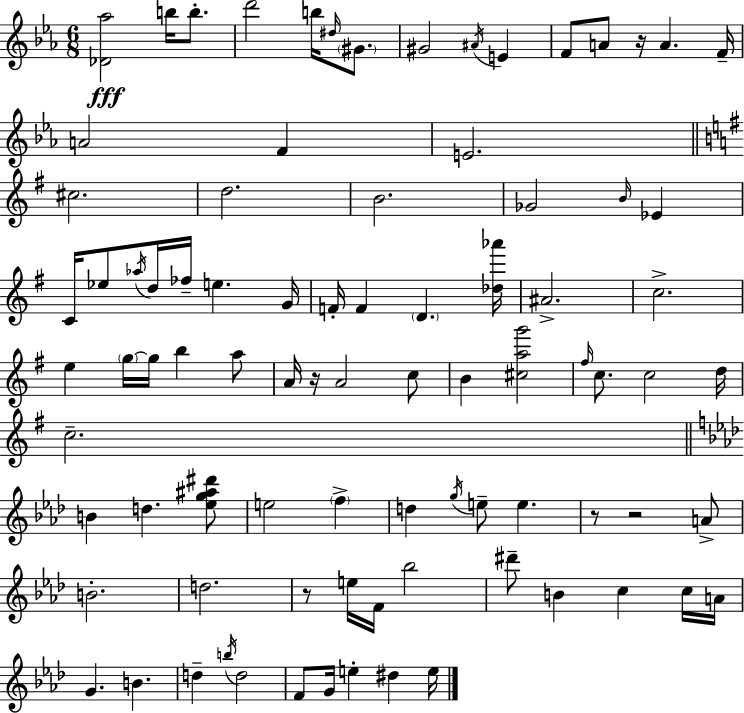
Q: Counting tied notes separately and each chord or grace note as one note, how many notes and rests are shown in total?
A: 86